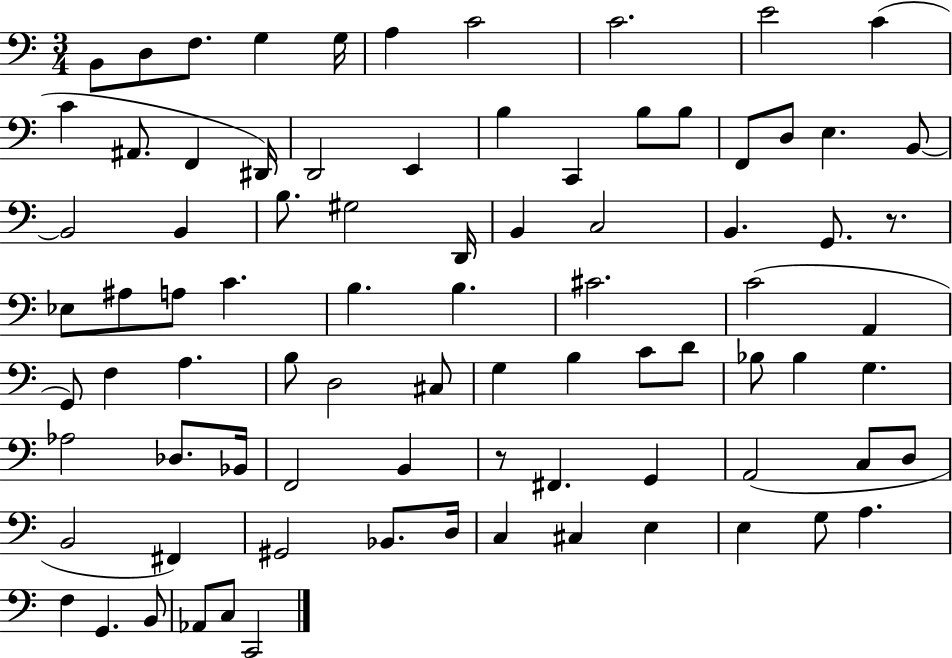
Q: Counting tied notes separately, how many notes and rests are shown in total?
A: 84